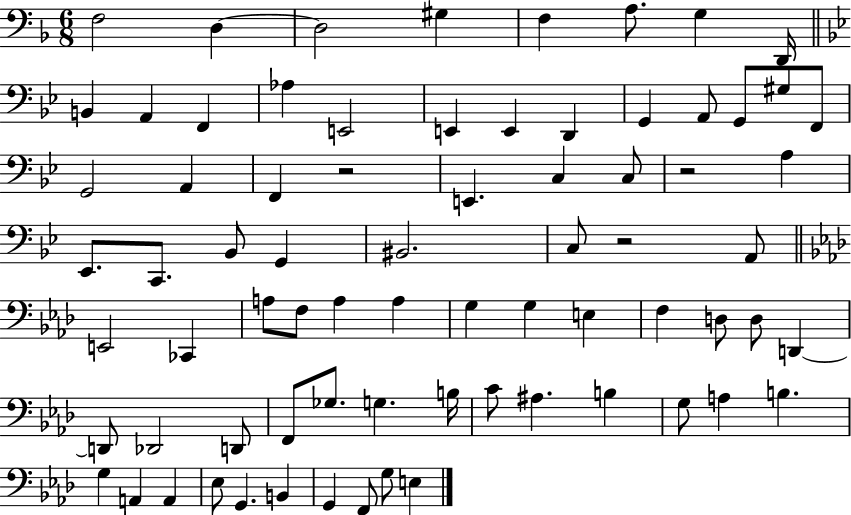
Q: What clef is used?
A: bass